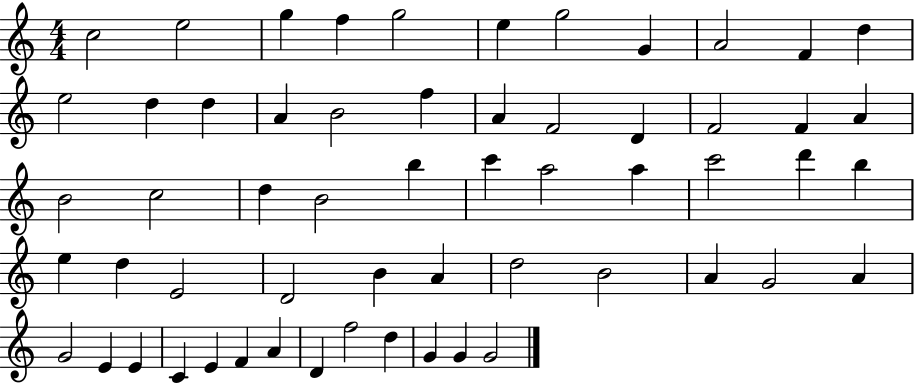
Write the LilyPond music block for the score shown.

{
  \clef treble
  \numericTimeSignature
  \time 4/4
  \key c \major
  c''2 e''2 | g''4 f''4 g''2 | e''4 g''2 g'4 | a'2 f'4 d''4 | \break e''2 d''4 d''4 | a'4 b'2 f''4 | a'4 f'2 d'4 | f'2 f'4 a'4 | \break b'2 c''2 | d''4 b'2 b''4 | c'''4 a''2 a''4 | c'''2 d'''4 b''4 | \break e''4 d''4 e'2 | d'2 b'4 a'4 | d''2 b'2 | a'4 g'2 a'4 | \break g'2 e'4 e'4 | c'4 e'4 f'4 a'4 | d'4 f''2 d''4 | g'4 g'4 g'2 | \break \bar "|."
}